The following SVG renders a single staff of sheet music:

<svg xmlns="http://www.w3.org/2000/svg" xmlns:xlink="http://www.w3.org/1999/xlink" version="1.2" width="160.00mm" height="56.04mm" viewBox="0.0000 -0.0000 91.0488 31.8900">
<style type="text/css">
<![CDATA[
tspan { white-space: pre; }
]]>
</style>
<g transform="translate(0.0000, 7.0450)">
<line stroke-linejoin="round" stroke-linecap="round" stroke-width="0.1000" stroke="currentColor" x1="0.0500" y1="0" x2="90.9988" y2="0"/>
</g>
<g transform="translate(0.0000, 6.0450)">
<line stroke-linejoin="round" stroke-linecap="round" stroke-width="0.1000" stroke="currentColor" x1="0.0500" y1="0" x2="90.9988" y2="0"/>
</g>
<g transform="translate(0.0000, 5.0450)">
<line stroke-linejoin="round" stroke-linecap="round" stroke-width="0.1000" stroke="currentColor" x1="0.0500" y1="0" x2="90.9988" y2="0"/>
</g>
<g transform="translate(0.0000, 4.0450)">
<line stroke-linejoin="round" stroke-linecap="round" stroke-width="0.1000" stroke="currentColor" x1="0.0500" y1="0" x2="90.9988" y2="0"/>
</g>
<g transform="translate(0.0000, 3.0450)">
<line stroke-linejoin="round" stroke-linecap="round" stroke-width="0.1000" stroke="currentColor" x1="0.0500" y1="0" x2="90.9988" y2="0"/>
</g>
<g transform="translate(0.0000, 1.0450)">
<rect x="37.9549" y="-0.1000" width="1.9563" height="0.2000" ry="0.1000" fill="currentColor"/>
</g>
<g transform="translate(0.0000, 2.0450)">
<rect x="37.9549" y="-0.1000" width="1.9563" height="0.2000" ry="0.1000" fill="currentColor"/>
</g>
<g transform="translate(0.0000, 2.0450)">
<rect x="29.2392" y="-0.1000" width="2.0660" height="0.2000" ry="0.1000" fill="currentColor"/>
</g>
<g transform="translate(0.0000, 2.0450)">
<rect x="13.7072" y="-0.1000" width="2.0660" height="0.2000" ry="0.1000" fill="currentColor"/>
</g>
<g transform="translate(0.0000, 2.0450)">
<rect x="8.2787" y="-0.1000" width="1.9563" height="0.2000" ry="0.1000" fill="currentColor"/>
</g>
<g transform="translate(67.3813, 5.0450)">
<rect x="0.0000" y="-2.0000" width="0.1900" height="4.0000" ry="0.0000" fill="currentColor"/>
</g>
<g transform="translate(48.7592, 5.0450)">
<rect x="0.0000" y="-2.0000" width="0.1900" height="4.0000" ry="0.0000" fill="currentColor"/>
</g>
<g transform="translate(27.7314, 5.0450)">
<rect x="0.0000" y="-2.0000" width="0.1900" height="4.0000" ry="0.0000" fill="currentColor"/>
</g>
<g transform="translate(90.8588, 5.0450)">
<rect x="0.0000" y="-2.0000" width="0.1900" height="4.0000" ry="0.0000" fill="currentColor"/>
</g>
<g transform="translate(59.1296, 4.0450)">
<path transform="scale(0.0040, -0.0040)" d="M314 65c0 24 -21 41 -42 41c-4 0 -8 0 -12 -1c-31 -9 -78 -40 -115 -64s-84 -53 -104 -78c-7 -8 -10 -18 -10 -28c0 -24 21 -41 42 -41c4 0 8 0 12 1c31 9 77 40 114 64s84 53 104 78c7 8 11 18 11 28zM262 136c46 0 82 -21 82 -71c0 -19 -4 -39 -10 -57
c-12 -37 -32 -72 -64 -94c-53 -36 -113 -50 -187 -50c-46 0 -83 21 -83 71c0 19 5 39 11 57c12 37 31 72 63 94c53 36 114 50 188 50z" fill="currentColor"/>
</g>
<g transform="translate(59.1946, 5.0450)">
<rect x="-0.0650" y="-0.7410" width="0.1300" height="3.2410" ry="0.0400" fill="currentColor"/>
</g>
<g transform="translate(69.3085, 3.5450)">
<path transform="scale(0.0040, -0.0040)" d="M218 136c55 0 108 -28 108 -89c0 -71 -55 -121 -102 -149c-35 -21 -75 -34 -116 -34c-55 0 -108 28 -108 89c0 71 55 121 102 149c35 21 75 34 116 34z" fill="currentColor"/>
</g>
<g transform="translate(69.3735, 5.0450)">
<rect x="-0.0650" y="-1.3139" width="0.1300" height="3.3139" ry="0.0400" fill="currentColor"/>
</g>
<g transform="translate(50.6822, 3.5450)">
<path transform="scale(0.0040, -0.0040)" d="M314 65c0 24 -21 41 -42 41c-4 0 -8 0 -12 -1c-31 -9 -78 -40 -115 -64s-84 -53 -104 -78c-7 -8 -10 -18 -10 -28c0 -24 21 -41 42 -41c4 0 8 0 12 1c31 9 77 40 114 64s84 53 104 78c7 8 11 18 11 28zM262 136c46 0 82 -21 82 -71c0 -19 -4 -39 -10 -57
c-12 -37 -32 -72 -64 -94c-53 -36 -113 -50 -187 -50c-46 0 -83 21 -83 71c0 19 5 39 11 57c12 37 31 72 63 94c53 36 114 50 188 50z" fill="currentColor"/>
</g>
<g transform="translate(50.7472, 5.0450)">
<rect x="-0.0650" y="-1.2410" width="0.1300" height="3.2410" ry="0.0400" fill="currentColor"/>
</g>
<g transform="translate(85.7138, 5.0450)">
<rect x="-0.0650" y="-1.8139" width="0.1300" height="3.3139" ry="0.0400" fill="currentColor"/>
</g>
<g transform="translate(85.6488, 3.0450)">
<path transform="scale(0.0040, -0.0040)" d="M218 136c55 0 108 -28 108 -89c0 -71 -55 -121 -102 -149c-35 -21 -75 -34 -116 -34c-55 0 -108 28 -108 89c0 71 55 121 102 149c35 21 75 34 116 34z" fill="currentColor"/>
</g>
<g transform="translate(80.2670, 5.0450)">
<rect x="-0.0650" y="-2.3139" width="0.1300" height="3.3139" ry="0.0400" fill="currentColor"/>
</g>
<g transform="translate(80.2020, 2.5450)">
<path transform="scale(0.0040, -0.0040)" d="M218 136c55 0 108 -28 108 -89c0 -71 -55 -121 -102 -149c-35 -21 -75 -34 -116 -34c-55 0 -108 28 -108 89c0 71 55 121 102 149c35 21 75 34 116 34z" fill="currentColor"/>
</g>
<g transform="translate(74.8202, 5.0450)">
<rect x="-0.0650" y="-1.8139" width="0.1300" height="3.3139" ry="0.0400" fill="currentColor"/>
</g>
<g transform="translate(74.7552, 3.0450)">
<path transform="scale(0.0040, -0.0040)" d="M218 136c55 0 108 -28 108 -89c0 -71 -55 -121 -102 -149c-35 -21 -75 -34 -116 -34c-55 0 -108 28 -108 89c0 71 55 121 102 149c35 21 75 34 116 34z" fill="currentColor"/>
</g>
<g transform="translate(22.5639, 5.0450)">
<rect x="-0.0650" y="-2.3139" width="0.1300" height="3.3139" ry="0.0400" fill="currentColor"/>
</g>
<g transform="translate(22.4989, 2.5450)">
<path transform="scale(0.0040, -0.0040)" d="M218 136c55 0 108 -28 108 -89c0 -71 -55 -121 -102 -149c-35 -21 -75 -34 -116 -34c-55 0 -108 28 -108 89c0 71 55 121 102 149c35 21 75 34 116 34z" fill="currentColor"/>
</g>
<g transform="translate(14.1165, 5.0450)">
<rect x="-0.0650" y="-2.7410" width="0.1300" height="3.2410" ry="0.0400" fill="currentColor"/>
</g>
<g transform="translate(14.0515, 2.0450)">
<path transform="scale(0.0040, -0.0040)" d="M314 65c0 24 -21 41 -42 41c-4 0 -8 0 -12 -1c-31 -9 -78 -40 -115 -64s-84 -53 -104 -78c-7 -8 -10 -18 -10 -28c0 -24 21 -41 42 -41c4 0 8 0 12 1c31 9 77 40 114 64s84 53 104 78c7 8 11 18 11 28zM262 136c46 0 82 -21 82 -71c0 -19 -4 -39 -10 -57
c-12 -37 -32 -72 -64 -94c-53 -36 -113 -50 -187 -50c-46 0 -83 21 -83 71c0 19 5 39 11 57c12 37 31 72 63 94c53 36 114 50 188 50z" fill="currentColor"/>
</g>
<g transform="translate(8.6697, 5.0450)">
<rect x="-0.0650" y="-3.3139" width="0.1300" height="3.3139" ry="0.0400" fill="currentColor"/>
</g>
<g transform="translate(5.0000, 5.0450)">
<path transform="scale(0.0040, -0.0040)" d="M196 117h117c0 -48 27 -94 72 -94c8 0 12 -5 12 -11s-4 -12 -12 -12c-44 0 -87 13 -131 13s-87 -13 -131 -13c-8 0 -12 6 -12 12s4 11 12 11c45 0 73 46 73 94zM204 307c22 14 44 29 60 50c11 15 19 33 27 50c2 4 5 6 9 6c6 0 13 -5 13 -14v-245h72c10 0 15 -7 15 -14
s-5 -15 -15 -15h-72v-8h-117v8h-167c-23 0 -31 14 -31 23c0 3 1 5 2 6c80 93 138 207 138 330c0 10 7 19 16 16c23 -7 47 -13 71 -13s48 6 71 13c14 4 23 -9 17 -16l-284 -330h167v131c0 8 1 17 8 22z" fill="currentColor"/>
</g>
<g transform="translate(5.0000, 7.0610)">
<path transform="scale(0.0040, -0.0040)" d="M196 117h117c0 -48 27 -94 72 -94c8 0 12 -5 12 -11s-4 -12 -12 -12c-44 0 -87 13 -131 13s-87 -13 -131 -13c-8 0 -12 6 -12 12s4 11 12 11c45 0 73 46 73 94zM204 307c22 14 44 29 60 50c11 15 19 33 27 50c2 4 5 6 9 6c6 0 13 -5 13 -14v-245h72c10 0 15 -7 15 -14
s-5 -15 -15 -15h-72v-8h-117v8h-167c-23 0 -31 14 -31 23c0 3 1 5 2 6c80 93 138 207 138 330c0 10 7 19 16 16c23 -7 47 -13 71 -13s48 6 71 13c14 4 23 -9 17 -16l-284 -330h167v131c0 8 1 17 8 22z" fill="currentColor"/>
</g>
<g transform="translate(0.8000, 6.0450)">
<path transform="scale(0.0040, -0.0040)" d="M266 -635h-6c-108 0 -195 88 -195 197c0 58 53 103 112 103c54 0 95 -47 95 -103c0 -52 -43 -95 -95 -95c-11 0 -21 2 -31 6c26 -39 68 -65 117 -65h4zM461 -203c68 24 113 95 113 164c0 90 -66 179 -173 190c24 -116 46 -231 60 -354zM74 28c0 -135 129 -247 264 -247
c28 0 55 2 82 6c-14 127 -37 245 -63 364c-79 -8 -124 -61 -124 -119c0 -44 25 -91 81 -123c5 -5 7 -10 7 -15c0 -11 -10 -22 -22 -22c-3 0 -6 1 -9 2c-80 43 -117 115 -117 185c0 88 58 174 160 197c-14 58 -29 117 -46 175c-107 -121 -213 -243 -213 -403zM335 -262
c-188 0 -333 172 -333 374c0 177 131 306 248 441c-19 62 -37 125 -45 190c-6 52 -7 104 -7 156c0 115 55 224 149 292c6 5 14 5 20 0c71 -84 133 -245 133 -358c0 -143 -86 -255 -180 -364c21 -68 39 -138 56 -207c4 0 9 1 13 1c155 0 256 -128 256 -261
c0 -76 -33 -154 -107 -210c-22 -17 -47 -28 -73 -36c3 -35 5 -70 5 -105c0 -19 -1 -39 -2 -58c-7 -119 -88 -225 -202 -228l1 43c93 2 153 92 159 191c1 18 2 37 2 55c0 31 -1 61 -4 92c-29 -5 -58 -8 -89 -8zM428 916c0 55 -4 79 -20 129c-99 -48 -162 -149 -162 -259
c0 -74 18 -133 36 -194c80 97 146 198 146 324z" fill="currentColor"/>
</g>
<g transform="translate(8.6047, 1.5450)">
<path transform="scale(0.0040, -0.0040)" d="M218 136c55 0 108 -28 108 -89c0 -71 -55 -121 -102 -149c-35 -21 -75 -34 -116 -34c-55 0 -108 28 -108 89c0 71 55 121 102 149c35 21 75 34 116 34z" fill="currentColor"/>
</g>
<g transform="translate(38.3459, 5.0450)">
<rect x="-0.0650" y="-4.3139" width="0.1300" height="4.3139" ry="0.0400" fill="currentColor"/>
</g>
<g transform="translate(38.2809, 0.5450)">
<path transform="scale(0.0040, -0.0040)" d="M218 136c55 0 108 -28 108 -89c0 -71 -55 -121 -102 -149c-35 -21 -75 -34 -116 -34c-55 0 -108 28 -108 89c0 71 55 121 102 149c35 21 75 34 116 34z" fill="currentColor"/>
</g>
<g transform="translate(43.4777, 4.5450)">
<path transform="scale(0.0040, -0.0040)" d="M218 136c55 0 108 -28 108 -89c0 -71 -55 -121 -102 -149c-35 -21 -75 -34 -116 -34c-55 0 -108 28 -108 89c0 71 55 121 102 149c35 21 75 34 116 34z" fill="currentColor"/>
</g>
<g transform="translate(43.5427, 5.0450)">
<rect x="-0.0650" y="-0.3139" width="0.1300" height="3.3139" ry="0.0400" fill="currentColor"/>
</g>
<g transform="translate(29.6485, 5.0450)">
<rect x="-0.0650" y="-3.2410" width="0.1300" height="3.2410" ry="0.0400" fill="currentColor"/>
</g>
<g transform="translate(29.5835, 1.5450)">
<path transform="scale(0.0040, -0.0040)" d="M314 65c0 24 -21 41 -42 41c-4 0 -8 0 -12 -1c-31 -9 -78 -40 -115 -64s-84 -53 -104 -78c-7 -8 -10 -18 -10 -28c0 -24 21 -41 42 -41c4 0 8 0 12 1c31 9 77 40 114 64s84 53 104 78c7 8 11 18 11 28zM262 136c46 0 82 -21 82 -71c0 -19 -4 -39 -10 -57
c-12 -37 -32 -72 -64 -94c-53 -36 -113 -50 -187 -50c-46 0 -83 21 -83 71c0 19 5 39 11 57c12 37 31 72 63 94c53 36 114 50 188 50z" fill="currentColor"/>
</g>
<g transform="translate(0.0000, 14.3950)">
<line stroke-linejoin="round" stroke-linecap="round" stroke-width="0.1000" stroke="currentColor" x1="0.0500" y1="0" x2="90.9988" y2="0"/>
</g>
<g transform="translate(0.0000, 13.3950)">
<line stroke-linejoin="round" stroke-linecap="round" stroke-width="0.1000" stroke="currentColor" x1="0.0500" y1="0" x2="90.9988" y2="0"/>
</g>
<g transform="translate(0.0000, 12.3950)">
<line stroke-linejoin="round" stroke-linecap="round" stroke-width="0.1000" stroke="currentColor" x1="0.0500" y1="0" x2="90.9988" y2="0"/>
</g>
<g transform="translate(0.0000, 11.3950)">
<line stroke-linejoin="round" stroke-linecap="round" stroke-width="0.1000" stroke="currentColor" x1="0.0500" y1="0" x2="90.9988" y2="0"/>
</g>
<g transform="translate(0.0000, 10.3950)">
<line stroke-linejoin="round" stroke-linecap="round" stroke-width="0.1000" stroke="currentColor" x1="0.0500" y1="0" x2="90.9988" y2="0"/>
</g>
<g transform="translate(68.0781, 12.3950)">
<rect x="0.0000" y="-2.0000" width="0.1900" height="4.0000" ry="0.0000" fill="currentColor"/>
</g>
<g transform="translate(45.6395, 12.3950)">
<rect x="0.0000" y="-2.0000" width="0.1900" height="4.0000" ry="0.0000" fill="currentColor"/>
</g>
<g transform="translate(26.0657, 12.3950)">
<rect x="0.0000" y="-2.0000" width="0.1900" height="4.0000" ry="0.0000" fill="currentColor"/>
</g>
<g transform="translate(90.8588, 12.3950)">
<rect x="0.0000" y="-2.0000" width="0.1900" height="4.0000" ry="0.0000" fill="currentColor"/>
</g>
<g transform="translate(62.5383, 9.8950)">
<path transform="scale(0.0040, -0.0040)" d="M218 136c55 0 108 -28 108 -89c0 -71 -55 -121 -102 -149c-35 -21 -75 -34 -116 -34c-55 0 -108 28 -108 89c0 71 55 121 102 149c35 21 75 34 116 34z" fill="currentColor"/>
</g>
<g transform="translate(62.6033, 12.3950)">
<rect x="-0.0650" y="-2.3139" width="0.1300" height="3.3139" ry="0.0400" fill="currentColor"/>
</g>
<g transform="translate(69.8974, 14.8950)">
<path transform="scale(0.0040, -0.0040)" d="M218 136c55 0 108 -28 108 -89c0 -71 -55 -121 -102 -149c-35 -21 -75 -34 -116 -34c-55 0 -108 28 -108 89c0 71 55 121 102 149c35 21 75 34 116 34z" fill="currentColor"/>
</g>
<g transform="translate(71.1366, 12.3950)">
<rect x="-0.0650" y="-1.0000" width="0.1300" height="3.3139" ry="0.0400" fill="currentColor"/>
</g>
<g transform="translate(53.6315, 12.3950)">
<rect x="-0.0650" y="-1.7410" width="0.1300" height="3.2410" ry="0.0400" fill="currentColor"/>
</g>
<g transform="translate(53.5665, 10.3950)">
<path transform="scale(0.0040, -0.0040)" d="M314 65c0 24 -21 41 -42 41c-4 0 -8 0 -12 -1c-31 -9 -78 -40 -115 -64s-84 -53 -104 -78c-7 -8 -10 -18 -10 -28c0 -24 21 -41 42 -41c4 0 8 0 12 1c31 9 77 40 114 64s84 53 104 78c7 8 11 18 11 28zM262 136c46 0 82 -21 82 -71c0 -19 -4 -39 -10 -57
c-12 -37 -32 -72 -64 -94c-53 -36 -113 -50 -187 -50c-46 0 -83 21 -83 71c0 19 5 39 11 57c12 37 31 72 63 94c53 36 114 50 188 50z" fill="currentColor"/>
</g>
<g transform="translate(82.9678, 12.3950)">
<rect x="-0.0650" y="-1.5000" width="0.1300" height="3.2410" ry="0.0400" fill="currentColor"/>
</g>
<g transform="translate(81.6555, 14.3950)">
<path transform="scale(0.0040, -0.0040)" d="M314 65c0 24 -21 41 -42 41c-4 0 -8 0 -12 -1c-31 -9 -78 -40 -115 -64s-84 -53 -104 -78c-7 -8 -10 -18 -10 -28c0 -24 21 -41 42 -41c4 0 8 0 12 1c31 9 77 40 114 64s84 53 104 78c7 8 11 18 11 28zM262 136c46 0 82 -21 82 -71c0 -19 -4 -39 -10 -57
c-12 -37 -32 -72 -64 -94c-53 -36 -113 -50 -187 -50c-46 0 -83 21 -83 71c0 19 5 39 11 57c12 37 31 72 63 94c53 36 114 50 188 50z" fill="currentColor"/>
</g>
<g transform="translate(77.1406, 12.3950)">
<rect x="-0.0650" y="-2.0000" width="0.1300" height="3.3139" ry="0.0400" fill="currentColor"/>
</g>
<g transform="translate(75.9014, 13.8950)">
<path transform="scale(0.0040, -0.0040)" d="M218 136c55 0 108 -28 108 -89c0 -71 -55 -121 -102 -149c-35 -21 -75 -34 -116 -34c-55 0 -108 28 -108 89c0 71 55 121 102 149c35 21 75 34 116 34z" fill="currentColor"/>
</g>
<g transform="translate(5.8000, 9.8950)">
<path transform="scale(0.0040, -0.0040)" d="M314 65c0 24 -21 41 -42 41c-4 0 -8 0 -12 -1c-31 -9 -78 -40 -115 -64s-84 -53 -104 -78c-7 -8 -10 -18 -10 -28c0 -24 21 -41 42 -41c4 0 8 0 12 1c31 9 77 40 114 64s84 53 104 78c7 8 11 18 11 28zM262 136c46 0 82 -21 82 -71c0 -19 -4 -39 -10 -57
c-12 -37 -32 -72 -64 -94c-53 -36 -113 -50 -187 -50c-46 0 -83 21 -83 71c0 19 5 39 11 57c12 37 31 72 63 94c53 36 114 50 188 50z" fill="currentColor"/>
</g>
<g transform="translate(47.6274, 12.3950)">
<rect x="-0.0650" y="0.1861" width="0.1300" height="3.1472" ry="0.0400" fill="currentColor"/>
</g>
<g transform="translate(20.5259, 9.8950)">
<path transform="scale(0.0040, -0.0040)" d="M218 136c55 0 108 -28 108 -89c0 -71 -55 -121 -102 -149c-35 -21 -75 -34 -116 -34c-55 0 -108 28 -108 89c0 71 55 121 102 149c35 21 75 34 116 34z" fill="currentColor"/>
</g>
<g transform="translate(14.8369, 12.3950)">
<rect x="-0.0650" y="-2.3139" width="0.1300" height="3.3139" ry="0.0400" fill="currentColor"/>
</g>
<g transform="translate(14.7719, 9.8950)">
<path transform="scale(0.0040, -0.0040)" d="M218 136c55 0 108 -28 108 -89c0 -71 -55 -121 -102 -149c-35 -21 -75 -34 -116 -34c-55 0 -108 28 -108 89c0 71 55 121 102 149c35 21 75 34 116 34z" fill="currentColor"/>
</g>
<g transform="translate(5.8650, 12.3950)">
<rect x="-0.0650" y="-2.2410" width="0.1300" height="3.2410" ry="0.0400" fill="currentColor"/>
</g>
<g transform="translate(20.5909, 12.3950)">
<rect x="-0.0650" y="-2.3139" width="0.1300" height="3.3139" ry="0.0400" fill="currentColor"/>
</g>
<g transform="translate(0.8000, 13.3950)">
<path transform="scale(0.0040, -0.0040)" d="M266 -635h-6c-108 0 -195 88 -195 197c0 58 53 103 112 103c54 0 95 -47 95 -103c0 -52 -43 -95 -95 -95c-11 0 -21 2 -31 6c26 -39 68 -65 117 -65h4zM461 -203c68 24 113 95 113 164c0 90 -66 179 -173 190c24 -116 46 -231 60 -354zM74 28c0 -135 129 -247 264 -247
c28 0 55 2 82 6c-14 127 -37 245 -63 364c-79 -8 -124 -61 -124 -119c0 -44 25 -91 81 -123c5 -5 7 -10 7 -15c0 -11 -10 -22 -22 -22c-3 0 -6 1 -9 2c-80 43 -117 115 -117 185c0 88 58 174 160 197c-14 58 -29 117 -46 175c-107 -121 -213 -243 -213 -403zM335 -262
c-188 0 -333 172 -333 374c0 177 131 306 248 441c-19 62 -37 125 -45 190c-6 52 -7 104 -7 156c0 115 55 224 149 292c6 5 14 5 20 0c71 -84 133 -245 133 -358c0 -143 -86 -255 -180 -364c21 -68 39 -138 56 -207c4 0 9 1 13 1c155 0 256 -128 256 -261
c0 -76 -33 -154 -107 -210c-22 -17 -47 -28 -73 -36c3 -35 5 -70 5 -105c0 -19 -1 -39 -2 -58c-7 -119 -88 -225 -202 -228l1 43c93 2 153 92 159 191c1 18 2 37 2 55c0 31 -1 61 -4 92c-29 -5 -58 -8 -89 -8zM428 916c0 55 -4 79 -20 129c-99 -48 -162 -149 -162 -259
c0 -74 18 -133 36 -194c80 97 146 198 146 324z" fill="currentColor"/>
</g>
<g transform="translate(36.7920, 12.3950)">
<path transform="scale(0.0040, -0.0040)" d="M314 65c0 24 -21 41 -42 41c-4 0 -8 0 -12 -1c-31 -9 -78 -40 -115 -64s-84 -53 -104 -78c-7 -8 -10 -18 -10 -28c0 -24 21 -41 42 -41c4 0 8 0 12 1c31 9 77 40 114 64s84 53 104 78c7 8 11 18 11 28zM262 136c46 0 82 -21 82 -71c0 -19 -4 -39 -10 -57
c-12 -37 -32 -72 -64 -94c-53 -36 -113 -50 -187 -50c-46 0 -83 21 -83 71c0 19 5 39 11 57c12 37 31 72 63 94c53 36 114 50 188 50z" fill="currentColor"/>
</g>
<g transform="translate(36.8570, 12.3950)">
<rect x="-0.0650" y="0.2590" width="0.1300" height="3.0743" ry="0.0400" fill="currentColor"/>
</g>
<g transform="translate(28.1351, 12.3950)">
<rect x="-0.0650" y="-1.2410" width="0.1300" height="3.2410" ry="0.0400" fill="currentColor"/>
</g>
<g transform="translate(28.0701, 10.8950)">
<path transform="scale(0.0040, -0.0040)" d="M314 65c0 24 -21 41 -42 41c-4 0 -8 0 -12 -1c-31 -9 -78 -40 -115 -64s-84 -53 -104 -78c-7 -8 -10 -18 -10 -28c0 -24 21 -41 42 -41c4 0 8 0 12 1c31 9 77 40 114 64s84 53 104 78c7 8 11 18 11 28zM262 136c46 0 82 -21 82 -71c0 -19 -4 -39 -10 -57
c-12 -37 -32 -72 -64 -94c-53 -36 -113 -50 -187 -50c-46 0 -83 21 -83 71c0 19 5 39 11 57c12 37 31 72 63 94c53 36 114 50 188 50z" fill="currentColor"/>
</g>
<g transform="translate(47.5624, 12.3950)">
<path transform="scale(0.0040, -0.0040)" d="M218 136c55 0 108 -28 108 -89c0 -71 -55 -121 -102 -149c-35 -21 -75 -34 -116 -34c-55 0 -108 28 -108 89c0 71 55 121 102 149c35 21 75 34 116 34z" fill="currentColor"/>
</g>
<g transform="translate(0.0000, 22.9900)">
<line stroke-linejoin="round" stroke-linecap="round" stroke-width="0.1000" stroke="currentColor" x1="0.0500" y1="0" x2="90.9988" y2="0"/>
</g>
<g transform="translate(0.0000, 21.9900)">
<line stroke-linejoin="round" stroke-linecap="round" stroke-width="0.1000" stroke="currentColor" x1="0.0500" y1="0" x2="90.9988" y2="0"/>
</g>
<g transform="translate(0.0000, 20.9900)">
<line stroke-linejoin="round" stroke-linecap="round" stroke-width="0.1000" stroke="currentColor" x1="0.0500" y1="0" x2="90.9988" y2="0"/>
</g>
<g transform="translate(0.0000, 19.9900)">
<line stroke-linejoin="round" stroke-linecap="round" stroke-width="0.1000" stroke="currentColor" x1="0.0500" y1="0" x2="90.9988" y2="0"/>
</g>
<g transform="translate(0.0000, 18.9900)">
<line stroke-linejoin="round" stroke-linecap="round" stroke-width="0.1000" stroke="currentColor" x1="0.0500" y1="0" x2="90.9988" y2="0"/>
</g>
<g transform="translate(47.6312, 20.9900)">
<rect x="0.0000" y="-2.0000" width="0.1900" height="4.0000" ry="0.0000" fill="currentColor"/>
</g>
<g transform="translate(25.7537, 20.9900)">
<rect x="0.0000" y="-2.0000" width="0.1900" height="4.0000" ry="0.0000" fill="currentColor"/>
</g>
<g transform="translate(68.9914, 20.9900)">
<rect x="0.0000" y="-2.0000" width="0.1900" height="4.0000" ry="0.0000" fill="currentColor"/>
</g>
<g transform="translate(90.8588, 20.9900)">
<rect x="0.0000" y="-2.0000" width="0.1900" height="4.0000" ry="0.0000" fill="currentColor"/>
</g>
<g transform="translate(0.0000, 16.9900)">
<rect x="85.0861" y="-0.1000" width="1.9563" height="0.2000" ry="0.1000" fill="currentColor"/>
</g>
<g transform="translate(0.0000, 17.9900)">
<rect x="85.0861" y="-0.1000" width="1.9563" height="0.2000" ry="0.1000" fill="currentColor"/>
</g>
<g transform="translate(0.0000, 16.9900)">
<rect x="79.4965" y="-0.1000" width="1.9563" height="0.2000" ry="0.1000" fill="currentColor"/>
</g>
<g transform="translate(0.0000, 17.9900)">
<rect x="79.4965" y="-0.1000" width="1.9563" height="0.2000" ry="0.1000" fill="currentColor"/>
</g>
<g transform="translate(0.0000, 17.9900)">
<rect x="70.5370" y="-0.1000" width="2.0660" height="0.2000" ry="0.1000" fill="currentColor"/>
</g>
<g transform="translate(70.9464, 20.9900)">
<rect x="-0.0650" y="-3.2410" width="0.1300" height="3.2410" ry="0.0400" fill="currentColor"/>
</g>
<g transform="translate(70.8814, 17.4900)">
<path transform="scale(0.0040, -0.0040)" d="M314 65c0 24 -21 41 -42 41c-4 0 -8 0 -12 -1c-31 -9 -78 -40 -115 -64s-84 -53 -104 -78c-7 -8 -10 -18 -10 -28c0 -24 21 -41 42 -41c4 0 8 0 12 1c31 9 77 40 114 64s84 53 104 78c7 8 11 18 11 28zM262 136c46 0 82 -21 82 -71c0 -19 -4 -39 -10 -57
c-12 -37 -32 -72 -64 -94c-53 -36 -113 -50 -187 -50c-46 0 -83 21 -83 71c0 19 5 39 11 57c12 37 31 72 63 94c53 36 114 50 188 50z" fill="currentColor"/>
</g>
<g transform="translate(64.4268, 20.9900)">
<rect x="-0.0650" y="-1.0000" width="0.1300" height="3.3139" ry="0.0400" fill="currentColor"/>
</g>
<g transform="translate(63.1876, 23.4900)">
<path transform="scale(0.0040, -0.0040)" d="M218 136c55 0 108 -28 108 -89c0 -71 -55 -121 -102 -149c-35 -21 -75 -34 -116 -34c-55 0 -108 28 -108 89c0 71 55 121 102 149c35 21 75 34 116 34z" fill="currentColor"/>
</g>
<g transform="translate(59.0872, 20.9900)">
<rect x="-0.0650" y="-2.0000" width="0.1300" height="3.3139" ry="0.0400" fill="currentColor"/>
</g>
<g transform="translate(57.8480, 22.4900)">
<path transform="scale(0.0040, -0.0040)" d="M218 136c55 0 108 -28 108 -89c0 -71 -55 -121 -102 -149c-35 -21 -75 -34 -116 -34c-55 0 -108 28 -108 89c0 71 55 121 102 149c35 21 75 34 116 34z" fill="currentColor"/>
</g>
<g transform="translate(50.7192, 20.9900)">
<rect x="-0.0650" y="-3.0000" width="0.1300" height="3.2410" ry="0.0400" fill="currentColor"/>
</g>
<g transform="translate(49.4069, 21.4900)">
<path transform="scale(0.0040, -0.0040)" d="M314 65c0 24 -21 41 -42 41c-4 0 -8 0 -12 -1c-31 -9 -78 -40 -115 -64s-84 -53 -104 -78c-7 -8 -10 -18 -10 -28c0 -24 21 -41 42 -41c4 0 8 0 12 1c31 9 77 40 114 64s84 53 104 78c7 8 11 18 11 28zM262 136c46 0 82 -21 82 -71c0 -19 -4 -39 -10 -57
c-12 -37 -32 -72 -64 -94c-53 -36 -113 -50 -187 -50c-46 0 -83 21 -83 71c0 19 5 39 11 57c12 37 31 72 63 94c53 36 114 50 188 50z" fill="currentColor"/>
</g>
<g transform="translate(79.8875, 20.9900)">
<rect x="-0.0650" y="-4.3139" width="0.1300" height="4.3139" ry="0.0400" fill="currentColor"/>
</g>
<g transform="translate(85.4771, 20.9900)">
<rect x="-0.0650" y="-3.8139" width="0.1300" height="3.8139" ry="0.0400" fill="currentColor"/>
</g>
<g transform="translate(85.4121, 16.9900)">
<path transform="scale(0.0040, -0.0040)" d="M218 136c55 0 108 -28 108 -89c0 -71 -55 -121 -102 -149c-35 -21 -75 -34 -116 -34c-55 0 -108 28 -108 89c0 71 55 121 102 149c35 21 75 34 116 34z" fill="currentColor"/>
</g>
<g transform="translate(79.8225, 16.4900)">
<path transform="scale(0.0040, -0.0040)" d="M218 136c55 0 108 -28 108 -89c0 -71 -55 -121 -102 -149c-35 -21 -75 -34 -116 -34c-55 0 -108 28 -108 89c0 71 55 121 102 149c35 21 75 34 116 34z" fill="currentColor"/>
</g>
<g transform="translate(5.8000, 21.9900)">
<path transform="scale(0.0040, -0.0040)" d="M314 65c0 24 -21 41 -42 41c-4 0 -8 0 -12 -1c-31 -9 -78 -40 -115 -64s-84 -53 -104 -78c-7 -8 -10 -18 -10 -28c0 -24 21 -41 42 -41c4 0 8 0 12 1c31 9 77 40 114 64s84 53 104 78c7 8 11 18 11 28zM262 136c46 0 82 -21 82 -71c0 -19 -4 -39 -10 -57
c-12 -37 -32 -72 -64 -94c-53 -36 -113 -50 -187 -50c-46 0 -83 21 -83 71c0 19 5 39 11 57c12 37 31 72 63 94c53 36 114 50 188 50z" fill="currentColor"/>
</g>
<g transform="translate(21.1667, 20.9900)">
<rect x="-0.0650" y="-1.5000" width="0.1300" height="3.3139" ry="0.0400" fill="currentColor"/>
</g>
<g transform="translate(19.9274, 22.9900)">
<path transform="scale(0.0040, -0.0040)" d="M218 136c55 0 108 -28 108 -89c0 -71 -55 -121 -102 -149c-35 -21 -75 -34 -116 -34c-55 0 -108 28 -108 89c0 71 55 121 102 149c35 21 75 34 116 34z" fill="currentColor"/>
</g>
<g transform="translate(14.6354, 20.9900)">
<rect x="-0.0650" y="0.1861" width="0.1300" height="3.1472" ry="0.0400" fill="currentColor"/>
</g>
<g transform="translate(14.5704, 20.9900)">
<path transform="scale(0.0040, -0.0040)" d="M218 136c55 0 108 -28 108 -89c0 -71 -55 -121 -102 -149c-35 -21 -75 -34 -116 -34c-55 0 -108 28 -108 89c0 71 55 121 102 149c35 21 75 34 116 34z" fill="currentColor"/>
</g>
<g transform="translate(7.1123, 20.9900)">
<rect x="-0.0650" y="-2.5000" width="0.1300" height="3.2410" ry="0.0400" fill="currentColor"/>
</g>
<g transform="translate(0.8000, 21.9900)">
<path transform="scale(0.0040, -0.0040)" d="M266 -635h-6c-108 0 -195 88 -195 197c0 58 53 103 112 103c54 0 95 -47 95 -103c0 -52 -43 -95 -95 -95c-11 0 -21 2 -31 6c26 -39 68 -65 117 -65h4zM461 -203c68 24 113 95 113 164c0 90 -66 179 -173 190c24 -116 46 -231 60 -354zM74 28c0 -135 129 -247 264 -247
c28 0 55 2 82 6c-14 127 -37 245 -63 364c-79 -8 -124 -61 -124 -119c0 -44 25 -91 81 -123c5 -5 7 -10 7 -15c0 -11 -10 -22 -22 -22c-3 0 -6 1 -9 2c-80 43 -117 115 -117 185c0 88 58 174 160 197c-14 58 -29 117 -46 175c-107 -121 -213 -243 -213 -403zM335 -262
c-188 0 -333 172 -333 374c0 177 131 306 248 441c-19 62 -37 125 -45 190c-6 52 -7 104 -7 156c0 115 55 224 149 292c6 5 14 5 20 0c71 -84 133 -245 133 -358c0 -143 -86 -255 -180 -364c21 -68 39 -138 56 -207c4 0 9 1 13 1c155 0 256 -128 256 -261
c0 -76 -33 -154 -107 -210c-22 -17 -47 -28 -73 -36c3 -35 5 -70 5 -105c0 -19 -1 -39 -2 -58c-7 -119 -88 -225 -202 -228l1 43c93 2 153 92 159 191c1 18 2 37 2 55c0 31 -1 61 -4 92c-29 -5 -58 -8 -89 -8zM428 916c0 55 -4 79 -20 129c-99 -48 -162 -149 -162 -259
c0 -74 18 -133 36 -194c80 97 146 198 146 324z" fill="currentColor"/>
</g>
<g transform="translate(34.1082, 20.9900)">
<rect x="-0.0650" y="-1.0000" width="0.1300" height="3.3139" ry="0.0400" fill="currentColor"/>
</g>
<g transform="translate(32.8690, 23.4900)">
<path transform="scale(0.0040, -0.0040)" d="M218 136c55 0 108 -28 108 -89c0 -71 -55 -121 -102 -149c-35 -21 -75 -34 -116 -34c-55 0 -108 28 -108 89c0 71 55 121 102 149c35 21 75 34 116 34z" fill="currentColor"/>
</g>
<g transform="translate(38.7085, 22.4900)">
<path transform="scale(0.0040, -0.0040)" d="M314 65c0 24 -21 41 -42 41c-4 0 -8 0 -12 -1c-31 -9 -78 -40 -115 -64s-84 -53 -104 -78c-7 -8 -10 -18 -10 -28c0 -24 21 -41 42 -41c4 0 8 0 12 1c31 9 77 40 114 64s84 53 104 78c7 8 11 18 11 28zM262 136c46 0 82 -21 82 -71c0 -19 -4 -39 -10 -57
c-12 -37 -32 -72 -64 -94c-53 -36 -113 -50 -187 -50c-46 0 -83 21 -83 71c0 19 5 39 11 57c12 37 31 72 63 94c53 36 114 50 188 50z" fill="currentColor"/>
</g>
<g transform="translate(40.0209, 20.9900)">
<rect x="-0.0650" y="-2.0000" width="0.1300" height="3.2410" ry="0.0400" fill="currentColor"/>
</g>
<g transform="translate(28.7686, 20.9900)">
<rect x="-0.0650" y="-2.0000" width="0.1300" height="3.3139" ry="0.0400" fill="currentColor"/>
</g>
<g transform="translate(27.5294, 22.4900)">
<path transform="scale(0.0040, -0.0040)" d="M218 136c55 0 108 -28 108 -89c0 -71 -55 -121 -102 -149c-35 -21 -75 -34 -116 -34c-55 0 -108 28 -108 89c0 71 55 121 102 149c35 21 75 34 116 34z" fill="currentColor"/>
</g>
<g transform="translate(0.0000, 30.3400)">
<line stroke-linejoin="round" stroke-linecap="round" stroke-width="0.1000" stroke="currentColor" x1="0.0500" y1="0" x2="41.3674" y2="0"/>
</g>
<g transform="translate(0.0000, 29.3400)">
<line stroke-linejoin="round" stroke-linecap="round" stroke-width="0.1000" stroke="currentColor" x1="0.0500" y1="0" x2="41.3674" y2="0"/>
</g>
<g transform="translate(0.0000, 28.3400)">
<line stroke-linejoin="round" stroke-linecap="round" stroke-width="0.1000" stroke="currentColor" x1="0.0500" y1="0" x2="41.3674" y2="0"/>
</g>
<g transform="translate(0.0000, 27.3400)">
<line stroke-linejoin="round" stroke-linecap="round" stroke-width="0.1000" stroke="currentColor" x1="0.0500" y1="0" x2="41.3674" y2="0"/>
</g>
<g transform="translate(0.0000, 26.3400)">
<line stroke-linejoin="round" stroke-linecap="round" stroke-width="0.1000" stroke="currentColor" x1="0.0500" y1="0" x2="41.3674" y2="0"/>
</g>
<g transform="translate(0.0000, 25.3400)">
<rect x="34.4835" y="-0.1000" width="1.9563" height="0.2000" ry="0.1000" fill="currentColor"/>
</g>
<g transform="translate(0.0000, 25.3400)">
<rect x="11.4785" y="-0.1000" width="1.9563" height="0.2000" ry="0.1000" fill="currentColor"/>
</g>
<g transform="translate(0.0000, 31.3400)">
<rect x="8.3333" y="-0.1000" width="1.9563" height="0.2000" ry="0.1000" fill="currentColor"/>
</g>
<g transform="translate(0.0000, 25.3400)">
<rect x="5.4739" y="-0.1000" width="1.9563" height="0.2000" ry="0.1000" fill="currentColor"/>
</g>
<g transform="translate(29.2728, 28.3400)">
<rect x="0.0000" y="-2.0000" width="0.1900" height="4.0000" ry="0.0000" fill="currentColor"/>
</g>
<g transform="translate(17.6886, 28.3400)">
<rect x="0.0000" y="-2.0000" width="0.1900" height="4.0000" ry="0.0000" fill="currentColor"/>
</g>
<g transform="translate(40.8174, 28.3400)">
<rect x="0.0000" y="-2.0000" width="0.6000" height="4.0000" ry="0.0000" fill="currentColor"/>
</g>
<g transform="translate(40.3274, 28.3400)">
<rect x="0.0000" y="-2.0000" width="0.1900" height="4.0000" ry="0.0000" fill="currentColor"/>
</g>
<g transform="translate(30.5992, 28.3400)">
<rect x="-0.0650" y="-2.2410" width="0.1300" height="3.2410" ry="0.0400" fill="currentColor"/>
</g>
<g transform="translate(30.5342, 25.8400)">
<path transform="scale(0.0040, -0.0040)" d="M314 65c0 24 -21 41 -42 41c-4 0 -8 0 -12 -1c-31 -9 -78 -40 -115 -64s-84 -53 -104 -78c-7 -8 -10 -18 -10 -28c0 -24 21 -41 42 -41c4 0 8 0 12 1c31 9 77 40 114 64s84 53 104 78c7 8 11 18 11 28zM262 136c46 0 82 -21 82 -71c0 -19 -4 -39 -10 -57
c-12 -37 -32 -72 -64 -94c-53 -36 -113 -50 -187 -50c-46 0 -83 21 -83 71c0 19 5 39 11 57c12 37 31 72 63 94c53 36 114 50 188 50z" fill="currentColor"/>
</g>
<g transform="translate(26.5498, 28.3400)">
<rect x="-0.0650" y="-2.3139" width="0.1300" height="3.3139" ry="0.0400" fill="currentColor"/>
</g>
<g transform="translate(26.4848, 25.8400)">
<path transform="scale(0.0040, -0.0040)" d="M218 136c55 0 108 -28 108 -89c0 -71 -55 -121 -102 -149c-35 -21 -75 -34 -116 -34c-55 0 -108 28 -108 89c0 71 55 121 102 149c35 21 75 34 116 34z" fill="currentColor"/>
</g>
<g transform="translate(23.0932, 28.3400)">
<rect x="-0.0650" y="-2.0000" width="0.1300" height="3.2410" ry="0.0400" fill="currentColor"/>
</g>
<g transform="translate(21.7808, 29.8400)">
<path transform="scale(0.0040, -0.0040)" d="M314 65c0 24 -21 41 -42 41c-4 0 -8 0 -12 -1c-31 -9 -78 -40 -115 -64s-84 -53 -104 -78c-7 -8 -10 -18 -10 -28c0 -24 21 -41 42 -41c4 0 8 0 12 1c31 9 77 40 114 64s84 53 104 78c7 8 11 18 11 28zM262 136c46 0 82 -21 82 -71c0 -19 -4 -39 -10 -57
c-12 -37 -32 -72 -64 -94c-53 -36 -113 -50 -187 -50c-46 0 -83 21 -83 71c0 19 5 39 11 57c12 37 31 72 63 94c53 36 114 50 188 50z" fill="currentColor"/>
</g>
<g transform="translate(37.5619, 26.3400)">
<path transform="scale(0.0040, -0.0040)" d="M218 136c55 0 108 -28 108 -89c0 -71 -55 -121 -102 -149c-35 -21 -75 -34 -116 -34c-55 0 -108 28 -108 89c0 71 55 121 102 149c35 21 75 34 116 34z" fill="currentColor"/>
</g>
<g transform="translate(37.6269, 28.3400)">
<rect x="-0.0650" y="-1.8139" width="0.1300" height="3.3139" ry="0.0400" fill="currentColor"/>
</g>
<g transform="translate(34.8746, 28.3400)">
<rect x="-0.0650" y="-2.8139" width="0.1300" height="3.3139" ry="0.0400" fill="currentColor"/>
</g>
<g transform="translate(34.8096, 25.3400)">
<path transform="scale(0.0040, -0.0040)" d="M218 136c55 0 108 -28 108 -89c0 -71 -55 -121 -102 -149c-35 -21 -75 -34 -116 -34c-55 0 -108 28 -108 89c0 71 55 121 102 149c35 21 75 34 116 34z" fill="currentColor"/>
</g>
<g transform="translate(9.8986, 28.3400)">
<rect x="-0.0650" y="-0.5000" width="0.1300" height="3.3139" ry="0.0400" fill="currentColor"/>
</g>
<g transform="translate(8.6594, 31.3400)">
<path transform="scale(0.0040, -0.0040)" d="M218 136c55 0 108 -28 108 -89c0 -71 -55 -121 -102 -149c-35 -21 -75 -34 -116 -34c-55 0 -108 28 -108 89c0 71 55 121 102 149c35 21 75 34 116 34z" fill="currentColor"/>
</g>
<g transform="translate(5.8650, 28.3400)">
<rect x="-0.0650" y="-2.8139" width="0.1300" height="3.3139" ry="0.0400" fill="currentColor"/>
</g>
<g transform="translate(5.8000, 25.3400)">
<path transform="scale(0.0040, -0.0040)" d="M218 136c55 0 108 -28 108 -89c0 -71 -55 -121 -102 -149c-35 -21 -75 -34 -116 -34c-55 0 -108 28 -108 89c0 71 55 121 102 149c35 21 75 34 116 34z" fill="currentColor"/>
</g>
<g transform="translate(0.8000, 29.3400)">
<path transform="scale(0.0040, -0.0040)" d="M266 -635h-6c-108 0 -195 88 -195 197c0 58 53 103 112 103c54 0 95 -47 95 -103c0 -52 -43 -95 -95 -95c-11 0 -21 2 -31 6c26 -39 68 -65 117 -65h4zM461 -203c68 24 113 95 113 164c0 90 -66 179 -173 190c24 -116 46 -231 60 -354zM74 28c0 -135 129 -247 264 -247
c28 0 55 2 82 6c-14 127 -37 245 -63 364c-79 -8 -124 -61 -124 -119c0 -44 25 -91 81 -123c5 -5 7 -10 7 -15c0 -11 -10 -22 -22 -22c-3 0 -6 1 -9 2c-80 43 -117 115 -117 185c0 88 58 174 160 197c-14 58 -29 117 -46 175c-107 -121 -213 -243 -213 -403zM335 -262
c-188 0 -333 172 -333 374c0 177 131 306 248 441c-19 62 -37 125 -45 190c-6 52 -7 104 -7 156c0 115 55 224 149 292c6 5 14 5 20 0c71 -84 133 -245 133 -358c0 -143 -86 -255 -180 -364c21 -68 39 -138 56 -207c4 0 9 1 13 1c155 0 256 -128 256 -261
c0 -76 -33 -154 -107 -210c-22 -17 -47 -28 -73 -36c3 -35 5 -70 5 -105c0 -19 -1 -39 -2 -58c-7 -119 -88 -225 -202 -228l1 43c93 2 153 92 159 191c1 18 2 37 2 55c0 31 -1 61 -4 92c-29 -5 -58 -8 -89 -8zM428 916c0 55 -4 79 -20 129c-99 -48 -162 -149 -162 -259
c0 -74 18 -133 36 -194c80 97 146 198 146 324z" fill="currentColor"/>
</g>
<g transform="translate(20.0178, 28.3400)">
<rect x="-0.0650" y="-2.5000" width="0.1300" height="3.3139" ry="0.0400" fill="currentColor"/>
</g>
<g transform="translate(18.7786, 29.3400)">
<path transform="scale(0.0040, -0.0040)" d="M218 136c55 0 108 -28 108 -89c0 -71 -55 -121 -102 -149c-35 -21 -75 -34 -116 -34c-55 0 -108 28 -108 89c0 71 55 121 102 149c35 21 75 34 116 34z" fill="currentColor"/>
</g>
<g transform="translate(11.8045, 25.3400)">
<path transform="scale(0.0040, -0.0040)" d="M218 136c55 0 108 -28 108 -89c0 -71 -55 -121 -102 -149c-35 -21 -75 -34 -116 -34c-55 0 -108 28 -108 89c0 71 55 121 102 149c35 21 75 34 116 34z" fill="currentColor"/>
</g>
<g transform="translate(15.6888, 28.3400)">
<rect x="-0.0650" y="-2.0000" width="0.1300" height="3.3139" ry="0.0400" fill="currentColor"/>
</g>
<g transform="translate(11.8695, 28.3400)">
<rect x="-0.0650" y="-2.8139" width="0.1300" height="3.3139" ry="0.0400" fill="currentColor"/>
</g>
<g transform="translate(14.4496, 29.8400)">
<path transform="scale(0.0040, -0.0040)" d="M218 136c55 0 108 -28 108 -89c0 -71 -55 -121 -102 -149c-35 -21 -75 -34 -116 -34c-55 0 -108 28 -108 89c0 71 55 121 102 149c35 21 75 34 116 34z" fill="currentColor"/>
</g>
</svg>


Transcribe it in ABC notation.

X:1
T:
M:4/4
L:1/8
K:C
b2 a4 g2 | b4 d'2 c2 | e4 d4 | e2 f2 g2 f2 |
g4 g2 g2 | e4 B4 | B2 f4 g2 | D2 F2 E4 |
G4 B2 E2 | F2 D2 F4 | A4 F2 D2 | b4 d'2 c'2 |
a2 C2 a2 F2 | G2 F4 g2 | g4 a2 f2 |]